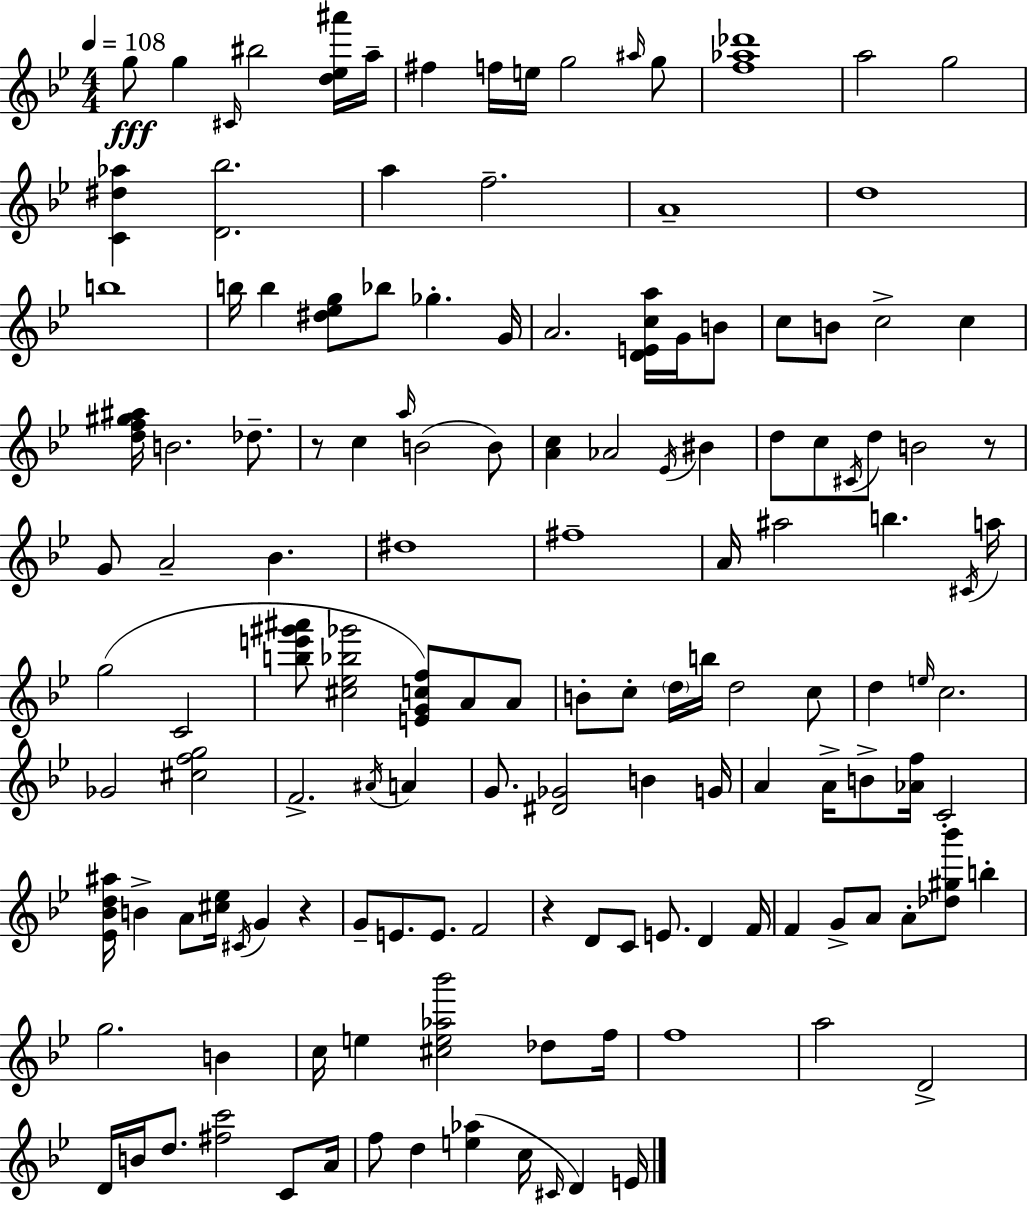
G5/e G5/q {C#4/s} B#5/h [D5,Eb5,A#6]/s A5/s F#5/q F5/s E5/s G5/h {A#5/s} G5/e [F5,Ab5,Db6]/w A5/h G5/h [C4,D#5,Ab5]/q [D4,Bb5]/h. A5/q F5/h. A4/w D5/w B5/w B5/s B5/q [D#5,Eb5,G5]/e Bb5/e Gb5/q. G4/s A4/h. [D4,E4,C5,A5]/s G4/s B4/e C5/e B4/e C5/h C5/q [D5,F5,G#5,A#5]/s B4/h. Db5/e. R/e C5/q {A5/s} B4/h B4/e [A4,C5]/q Ab4/h {Eb4/s} B#4/q D5/e C5/e {C#4/s} D5/e B4/h R/e G4/e A4/h Bb4/q. D#5/w F#5/w A4/s A#5/h B5/q. {C#4/s} A5/s G5/h C4/h [B5,E6,G#6,A#6]/e [C#5,Eb5,Bb5,Gb6]/h [E4,G4,C5,F5]/e A4/e A4/e B4/e C5/e D5/s B5/s D5/h C5/e D5/q {E5/s} C5/h. Gb4/h [C#5,F5,G5]/h F4/h. {A#4/s} A4/q G4/e. [D#4,Gb4]/h B4/q G4/s A4/q A4/s B4/e [Ab4,F5]/s C4/h [Eb4,Bb4,D5,A#5]/s B4/q A4/e [C#5,Eb5]/s {C#4/s} G4/q R/q G4/e E4/e. E4/e. F4/h R/q D4/e C4/e E4/e. D4/q F4/s F4/q G4/e A4/e A4/e [Db5,G#5,Bb6]/e B5/q G5/h. B4/q C5/s E5/q [C#5,E5,Ab5,Bb6]/h Db5/e F5/s F5/w A5/h D4/h D4/s B4/s D5/e. [F#5,C6]/h C4/e A4/s F5/e D5/q [E5,Ab5]/q C5/s {C#4/s} D4/q E4/s